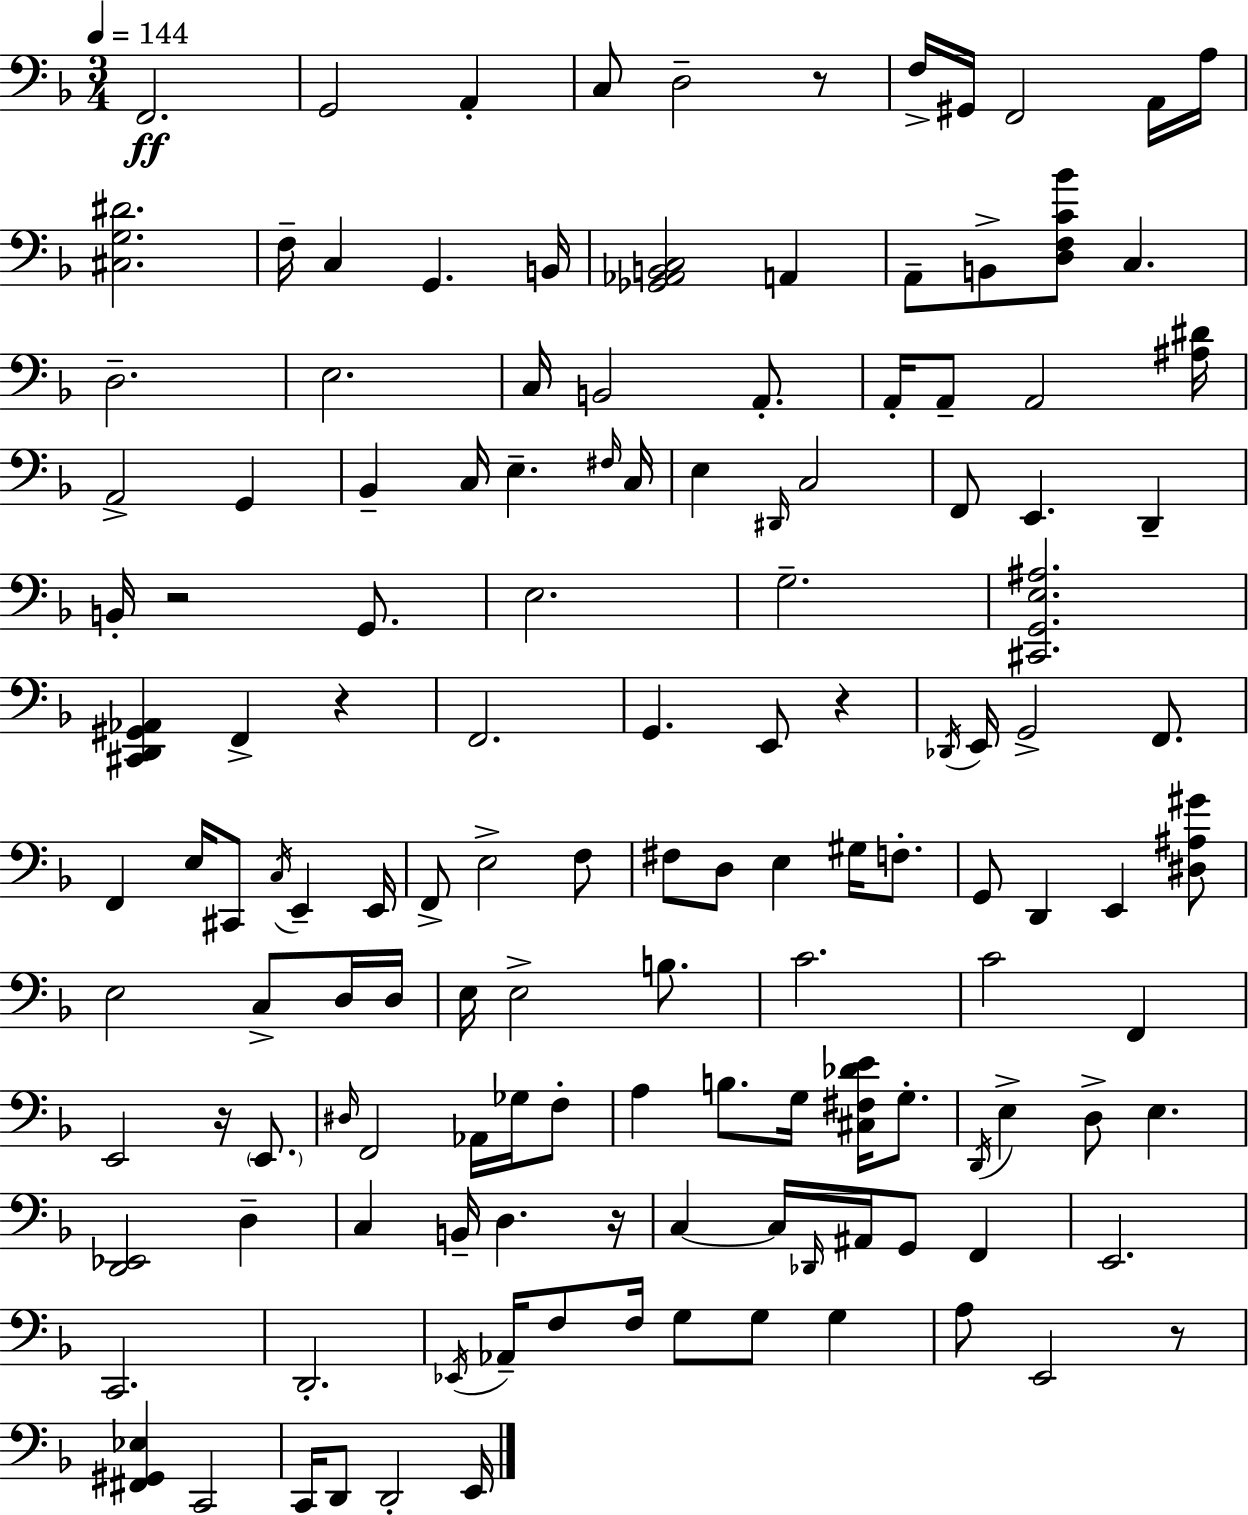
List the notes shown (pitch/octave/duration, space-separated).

F2/h. G2/h A2/q C3/e D3/h R/e F3/s G#2/s F2/h A2/s A3/s [C#3,G3,D#4]/h. F3/s C3/q G2/q. B2/s [Gb2,Ab2,B2,C3]/h A2/q A2/e B2/e [D3,F3,C4,Bb4]/e C3/q. D3/h. E3/h. C3/s B2/h A2/e. A2/s A2/e A2/h [A#3,D#4]/s A2/h G2/q Bb2/q C3/s E3/q. {F#3/s} C3/s E3/q {D#2/s} C3/h F2/e E2/q. D2/q B2/s R/h G2/e. E3/h. G3/h. [C#2,G2,E3,A#3]/h. [C#2,D2,G#2,Ab2]/q F2/q R/q F2/h. G2/q. E2/e R/q {Db2/s} E2/s G2/h F2/e. F2/q E3/s C#2/e {C3/s} E2/q E2/s F2/e E3/h F3/e F#3/e D3/e E3/q G#3/s F3/e. G2/e D2/q E2/q [D#3,A#3,G#4]/e E3/h C3/e D3/s D3/s E3/s E3/h B3/e. C4/h. C4/h F2/q E2/h R/s E2/e. {D#3/s} F2/h Ab2/s Gb3/s F3/e A3/q B3/e. G3/s [C#3,F#3,Db4,E4]/s G3/e. {D2/s} E3/q D3/e E3/q. [D2,Eb2]/h D3/q C3/q B2/s D3/q. R/s C3/q C3/s {Db2/s} A#2/s G2/e F2/q E2/h. C2/h. D2/h. {Eb2/s} Ab2/s F3/e F3/s G3/e G3/e G3/q A3/e E2/h R/e [F#2,G#2,Eb3]/q C2/h C2/s D2/e D2/h E2/s